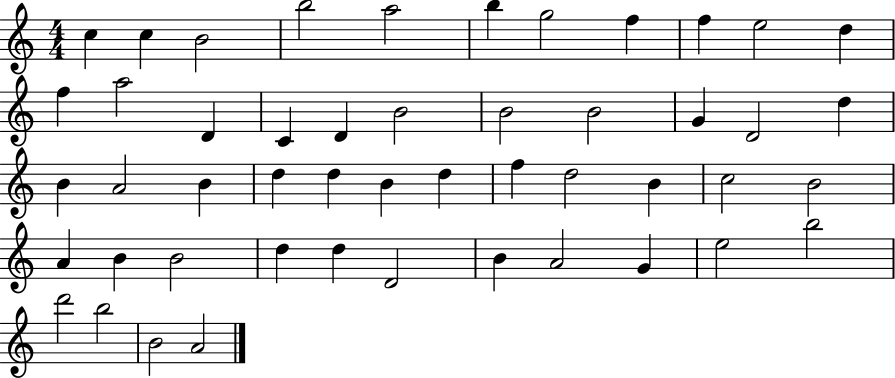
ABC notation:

X:1
T:
M:4/4
L:1/8
K:C
c2 c2 B4 | b4 a4 | b2 g4 f2 | f2 e4 d2 |
f2 a4 D2 | C2 D2 B4 | B4 B4 | G2 D4 d2 |
B2 A4 B2 | d2 d2 B2 d2 | f2 d4 B2 | c4 B4 |
A2 B2 B4 | d2 d2 D4 | B2 A4 G2 | e4 b4 |
d'4 b4 | B4 A4 |]